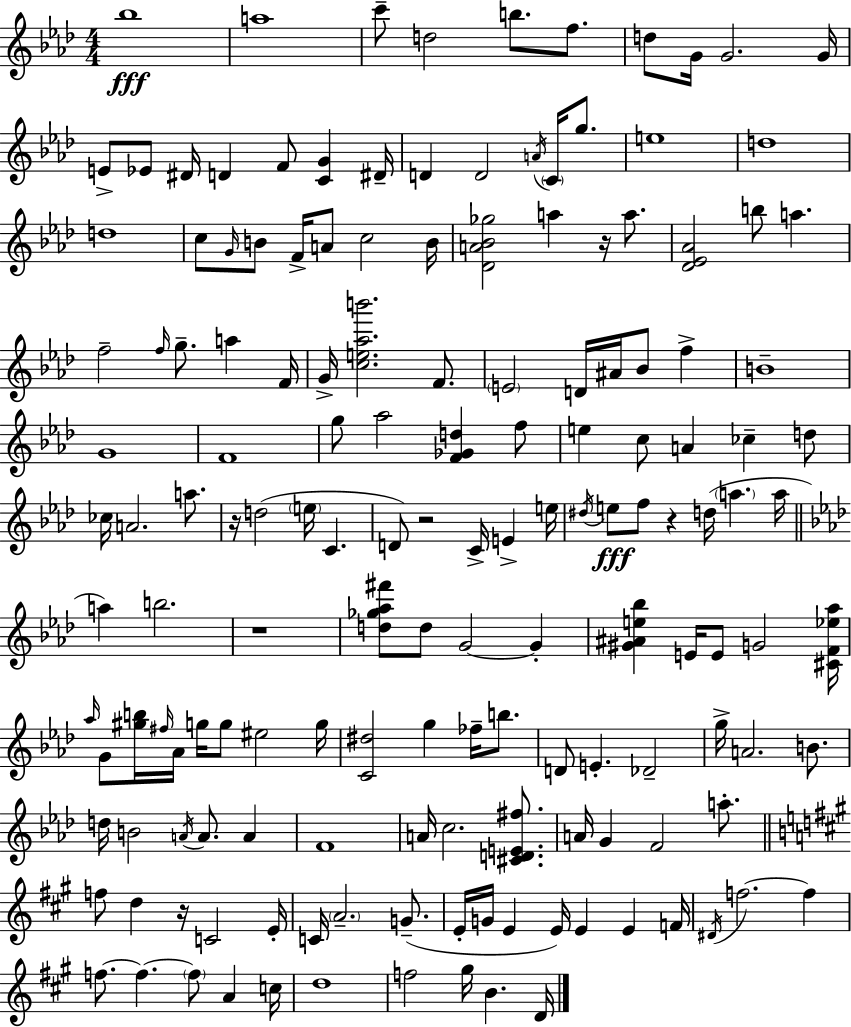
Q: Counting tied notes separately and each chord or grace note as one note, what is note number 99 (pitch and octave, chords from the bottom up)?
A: G5